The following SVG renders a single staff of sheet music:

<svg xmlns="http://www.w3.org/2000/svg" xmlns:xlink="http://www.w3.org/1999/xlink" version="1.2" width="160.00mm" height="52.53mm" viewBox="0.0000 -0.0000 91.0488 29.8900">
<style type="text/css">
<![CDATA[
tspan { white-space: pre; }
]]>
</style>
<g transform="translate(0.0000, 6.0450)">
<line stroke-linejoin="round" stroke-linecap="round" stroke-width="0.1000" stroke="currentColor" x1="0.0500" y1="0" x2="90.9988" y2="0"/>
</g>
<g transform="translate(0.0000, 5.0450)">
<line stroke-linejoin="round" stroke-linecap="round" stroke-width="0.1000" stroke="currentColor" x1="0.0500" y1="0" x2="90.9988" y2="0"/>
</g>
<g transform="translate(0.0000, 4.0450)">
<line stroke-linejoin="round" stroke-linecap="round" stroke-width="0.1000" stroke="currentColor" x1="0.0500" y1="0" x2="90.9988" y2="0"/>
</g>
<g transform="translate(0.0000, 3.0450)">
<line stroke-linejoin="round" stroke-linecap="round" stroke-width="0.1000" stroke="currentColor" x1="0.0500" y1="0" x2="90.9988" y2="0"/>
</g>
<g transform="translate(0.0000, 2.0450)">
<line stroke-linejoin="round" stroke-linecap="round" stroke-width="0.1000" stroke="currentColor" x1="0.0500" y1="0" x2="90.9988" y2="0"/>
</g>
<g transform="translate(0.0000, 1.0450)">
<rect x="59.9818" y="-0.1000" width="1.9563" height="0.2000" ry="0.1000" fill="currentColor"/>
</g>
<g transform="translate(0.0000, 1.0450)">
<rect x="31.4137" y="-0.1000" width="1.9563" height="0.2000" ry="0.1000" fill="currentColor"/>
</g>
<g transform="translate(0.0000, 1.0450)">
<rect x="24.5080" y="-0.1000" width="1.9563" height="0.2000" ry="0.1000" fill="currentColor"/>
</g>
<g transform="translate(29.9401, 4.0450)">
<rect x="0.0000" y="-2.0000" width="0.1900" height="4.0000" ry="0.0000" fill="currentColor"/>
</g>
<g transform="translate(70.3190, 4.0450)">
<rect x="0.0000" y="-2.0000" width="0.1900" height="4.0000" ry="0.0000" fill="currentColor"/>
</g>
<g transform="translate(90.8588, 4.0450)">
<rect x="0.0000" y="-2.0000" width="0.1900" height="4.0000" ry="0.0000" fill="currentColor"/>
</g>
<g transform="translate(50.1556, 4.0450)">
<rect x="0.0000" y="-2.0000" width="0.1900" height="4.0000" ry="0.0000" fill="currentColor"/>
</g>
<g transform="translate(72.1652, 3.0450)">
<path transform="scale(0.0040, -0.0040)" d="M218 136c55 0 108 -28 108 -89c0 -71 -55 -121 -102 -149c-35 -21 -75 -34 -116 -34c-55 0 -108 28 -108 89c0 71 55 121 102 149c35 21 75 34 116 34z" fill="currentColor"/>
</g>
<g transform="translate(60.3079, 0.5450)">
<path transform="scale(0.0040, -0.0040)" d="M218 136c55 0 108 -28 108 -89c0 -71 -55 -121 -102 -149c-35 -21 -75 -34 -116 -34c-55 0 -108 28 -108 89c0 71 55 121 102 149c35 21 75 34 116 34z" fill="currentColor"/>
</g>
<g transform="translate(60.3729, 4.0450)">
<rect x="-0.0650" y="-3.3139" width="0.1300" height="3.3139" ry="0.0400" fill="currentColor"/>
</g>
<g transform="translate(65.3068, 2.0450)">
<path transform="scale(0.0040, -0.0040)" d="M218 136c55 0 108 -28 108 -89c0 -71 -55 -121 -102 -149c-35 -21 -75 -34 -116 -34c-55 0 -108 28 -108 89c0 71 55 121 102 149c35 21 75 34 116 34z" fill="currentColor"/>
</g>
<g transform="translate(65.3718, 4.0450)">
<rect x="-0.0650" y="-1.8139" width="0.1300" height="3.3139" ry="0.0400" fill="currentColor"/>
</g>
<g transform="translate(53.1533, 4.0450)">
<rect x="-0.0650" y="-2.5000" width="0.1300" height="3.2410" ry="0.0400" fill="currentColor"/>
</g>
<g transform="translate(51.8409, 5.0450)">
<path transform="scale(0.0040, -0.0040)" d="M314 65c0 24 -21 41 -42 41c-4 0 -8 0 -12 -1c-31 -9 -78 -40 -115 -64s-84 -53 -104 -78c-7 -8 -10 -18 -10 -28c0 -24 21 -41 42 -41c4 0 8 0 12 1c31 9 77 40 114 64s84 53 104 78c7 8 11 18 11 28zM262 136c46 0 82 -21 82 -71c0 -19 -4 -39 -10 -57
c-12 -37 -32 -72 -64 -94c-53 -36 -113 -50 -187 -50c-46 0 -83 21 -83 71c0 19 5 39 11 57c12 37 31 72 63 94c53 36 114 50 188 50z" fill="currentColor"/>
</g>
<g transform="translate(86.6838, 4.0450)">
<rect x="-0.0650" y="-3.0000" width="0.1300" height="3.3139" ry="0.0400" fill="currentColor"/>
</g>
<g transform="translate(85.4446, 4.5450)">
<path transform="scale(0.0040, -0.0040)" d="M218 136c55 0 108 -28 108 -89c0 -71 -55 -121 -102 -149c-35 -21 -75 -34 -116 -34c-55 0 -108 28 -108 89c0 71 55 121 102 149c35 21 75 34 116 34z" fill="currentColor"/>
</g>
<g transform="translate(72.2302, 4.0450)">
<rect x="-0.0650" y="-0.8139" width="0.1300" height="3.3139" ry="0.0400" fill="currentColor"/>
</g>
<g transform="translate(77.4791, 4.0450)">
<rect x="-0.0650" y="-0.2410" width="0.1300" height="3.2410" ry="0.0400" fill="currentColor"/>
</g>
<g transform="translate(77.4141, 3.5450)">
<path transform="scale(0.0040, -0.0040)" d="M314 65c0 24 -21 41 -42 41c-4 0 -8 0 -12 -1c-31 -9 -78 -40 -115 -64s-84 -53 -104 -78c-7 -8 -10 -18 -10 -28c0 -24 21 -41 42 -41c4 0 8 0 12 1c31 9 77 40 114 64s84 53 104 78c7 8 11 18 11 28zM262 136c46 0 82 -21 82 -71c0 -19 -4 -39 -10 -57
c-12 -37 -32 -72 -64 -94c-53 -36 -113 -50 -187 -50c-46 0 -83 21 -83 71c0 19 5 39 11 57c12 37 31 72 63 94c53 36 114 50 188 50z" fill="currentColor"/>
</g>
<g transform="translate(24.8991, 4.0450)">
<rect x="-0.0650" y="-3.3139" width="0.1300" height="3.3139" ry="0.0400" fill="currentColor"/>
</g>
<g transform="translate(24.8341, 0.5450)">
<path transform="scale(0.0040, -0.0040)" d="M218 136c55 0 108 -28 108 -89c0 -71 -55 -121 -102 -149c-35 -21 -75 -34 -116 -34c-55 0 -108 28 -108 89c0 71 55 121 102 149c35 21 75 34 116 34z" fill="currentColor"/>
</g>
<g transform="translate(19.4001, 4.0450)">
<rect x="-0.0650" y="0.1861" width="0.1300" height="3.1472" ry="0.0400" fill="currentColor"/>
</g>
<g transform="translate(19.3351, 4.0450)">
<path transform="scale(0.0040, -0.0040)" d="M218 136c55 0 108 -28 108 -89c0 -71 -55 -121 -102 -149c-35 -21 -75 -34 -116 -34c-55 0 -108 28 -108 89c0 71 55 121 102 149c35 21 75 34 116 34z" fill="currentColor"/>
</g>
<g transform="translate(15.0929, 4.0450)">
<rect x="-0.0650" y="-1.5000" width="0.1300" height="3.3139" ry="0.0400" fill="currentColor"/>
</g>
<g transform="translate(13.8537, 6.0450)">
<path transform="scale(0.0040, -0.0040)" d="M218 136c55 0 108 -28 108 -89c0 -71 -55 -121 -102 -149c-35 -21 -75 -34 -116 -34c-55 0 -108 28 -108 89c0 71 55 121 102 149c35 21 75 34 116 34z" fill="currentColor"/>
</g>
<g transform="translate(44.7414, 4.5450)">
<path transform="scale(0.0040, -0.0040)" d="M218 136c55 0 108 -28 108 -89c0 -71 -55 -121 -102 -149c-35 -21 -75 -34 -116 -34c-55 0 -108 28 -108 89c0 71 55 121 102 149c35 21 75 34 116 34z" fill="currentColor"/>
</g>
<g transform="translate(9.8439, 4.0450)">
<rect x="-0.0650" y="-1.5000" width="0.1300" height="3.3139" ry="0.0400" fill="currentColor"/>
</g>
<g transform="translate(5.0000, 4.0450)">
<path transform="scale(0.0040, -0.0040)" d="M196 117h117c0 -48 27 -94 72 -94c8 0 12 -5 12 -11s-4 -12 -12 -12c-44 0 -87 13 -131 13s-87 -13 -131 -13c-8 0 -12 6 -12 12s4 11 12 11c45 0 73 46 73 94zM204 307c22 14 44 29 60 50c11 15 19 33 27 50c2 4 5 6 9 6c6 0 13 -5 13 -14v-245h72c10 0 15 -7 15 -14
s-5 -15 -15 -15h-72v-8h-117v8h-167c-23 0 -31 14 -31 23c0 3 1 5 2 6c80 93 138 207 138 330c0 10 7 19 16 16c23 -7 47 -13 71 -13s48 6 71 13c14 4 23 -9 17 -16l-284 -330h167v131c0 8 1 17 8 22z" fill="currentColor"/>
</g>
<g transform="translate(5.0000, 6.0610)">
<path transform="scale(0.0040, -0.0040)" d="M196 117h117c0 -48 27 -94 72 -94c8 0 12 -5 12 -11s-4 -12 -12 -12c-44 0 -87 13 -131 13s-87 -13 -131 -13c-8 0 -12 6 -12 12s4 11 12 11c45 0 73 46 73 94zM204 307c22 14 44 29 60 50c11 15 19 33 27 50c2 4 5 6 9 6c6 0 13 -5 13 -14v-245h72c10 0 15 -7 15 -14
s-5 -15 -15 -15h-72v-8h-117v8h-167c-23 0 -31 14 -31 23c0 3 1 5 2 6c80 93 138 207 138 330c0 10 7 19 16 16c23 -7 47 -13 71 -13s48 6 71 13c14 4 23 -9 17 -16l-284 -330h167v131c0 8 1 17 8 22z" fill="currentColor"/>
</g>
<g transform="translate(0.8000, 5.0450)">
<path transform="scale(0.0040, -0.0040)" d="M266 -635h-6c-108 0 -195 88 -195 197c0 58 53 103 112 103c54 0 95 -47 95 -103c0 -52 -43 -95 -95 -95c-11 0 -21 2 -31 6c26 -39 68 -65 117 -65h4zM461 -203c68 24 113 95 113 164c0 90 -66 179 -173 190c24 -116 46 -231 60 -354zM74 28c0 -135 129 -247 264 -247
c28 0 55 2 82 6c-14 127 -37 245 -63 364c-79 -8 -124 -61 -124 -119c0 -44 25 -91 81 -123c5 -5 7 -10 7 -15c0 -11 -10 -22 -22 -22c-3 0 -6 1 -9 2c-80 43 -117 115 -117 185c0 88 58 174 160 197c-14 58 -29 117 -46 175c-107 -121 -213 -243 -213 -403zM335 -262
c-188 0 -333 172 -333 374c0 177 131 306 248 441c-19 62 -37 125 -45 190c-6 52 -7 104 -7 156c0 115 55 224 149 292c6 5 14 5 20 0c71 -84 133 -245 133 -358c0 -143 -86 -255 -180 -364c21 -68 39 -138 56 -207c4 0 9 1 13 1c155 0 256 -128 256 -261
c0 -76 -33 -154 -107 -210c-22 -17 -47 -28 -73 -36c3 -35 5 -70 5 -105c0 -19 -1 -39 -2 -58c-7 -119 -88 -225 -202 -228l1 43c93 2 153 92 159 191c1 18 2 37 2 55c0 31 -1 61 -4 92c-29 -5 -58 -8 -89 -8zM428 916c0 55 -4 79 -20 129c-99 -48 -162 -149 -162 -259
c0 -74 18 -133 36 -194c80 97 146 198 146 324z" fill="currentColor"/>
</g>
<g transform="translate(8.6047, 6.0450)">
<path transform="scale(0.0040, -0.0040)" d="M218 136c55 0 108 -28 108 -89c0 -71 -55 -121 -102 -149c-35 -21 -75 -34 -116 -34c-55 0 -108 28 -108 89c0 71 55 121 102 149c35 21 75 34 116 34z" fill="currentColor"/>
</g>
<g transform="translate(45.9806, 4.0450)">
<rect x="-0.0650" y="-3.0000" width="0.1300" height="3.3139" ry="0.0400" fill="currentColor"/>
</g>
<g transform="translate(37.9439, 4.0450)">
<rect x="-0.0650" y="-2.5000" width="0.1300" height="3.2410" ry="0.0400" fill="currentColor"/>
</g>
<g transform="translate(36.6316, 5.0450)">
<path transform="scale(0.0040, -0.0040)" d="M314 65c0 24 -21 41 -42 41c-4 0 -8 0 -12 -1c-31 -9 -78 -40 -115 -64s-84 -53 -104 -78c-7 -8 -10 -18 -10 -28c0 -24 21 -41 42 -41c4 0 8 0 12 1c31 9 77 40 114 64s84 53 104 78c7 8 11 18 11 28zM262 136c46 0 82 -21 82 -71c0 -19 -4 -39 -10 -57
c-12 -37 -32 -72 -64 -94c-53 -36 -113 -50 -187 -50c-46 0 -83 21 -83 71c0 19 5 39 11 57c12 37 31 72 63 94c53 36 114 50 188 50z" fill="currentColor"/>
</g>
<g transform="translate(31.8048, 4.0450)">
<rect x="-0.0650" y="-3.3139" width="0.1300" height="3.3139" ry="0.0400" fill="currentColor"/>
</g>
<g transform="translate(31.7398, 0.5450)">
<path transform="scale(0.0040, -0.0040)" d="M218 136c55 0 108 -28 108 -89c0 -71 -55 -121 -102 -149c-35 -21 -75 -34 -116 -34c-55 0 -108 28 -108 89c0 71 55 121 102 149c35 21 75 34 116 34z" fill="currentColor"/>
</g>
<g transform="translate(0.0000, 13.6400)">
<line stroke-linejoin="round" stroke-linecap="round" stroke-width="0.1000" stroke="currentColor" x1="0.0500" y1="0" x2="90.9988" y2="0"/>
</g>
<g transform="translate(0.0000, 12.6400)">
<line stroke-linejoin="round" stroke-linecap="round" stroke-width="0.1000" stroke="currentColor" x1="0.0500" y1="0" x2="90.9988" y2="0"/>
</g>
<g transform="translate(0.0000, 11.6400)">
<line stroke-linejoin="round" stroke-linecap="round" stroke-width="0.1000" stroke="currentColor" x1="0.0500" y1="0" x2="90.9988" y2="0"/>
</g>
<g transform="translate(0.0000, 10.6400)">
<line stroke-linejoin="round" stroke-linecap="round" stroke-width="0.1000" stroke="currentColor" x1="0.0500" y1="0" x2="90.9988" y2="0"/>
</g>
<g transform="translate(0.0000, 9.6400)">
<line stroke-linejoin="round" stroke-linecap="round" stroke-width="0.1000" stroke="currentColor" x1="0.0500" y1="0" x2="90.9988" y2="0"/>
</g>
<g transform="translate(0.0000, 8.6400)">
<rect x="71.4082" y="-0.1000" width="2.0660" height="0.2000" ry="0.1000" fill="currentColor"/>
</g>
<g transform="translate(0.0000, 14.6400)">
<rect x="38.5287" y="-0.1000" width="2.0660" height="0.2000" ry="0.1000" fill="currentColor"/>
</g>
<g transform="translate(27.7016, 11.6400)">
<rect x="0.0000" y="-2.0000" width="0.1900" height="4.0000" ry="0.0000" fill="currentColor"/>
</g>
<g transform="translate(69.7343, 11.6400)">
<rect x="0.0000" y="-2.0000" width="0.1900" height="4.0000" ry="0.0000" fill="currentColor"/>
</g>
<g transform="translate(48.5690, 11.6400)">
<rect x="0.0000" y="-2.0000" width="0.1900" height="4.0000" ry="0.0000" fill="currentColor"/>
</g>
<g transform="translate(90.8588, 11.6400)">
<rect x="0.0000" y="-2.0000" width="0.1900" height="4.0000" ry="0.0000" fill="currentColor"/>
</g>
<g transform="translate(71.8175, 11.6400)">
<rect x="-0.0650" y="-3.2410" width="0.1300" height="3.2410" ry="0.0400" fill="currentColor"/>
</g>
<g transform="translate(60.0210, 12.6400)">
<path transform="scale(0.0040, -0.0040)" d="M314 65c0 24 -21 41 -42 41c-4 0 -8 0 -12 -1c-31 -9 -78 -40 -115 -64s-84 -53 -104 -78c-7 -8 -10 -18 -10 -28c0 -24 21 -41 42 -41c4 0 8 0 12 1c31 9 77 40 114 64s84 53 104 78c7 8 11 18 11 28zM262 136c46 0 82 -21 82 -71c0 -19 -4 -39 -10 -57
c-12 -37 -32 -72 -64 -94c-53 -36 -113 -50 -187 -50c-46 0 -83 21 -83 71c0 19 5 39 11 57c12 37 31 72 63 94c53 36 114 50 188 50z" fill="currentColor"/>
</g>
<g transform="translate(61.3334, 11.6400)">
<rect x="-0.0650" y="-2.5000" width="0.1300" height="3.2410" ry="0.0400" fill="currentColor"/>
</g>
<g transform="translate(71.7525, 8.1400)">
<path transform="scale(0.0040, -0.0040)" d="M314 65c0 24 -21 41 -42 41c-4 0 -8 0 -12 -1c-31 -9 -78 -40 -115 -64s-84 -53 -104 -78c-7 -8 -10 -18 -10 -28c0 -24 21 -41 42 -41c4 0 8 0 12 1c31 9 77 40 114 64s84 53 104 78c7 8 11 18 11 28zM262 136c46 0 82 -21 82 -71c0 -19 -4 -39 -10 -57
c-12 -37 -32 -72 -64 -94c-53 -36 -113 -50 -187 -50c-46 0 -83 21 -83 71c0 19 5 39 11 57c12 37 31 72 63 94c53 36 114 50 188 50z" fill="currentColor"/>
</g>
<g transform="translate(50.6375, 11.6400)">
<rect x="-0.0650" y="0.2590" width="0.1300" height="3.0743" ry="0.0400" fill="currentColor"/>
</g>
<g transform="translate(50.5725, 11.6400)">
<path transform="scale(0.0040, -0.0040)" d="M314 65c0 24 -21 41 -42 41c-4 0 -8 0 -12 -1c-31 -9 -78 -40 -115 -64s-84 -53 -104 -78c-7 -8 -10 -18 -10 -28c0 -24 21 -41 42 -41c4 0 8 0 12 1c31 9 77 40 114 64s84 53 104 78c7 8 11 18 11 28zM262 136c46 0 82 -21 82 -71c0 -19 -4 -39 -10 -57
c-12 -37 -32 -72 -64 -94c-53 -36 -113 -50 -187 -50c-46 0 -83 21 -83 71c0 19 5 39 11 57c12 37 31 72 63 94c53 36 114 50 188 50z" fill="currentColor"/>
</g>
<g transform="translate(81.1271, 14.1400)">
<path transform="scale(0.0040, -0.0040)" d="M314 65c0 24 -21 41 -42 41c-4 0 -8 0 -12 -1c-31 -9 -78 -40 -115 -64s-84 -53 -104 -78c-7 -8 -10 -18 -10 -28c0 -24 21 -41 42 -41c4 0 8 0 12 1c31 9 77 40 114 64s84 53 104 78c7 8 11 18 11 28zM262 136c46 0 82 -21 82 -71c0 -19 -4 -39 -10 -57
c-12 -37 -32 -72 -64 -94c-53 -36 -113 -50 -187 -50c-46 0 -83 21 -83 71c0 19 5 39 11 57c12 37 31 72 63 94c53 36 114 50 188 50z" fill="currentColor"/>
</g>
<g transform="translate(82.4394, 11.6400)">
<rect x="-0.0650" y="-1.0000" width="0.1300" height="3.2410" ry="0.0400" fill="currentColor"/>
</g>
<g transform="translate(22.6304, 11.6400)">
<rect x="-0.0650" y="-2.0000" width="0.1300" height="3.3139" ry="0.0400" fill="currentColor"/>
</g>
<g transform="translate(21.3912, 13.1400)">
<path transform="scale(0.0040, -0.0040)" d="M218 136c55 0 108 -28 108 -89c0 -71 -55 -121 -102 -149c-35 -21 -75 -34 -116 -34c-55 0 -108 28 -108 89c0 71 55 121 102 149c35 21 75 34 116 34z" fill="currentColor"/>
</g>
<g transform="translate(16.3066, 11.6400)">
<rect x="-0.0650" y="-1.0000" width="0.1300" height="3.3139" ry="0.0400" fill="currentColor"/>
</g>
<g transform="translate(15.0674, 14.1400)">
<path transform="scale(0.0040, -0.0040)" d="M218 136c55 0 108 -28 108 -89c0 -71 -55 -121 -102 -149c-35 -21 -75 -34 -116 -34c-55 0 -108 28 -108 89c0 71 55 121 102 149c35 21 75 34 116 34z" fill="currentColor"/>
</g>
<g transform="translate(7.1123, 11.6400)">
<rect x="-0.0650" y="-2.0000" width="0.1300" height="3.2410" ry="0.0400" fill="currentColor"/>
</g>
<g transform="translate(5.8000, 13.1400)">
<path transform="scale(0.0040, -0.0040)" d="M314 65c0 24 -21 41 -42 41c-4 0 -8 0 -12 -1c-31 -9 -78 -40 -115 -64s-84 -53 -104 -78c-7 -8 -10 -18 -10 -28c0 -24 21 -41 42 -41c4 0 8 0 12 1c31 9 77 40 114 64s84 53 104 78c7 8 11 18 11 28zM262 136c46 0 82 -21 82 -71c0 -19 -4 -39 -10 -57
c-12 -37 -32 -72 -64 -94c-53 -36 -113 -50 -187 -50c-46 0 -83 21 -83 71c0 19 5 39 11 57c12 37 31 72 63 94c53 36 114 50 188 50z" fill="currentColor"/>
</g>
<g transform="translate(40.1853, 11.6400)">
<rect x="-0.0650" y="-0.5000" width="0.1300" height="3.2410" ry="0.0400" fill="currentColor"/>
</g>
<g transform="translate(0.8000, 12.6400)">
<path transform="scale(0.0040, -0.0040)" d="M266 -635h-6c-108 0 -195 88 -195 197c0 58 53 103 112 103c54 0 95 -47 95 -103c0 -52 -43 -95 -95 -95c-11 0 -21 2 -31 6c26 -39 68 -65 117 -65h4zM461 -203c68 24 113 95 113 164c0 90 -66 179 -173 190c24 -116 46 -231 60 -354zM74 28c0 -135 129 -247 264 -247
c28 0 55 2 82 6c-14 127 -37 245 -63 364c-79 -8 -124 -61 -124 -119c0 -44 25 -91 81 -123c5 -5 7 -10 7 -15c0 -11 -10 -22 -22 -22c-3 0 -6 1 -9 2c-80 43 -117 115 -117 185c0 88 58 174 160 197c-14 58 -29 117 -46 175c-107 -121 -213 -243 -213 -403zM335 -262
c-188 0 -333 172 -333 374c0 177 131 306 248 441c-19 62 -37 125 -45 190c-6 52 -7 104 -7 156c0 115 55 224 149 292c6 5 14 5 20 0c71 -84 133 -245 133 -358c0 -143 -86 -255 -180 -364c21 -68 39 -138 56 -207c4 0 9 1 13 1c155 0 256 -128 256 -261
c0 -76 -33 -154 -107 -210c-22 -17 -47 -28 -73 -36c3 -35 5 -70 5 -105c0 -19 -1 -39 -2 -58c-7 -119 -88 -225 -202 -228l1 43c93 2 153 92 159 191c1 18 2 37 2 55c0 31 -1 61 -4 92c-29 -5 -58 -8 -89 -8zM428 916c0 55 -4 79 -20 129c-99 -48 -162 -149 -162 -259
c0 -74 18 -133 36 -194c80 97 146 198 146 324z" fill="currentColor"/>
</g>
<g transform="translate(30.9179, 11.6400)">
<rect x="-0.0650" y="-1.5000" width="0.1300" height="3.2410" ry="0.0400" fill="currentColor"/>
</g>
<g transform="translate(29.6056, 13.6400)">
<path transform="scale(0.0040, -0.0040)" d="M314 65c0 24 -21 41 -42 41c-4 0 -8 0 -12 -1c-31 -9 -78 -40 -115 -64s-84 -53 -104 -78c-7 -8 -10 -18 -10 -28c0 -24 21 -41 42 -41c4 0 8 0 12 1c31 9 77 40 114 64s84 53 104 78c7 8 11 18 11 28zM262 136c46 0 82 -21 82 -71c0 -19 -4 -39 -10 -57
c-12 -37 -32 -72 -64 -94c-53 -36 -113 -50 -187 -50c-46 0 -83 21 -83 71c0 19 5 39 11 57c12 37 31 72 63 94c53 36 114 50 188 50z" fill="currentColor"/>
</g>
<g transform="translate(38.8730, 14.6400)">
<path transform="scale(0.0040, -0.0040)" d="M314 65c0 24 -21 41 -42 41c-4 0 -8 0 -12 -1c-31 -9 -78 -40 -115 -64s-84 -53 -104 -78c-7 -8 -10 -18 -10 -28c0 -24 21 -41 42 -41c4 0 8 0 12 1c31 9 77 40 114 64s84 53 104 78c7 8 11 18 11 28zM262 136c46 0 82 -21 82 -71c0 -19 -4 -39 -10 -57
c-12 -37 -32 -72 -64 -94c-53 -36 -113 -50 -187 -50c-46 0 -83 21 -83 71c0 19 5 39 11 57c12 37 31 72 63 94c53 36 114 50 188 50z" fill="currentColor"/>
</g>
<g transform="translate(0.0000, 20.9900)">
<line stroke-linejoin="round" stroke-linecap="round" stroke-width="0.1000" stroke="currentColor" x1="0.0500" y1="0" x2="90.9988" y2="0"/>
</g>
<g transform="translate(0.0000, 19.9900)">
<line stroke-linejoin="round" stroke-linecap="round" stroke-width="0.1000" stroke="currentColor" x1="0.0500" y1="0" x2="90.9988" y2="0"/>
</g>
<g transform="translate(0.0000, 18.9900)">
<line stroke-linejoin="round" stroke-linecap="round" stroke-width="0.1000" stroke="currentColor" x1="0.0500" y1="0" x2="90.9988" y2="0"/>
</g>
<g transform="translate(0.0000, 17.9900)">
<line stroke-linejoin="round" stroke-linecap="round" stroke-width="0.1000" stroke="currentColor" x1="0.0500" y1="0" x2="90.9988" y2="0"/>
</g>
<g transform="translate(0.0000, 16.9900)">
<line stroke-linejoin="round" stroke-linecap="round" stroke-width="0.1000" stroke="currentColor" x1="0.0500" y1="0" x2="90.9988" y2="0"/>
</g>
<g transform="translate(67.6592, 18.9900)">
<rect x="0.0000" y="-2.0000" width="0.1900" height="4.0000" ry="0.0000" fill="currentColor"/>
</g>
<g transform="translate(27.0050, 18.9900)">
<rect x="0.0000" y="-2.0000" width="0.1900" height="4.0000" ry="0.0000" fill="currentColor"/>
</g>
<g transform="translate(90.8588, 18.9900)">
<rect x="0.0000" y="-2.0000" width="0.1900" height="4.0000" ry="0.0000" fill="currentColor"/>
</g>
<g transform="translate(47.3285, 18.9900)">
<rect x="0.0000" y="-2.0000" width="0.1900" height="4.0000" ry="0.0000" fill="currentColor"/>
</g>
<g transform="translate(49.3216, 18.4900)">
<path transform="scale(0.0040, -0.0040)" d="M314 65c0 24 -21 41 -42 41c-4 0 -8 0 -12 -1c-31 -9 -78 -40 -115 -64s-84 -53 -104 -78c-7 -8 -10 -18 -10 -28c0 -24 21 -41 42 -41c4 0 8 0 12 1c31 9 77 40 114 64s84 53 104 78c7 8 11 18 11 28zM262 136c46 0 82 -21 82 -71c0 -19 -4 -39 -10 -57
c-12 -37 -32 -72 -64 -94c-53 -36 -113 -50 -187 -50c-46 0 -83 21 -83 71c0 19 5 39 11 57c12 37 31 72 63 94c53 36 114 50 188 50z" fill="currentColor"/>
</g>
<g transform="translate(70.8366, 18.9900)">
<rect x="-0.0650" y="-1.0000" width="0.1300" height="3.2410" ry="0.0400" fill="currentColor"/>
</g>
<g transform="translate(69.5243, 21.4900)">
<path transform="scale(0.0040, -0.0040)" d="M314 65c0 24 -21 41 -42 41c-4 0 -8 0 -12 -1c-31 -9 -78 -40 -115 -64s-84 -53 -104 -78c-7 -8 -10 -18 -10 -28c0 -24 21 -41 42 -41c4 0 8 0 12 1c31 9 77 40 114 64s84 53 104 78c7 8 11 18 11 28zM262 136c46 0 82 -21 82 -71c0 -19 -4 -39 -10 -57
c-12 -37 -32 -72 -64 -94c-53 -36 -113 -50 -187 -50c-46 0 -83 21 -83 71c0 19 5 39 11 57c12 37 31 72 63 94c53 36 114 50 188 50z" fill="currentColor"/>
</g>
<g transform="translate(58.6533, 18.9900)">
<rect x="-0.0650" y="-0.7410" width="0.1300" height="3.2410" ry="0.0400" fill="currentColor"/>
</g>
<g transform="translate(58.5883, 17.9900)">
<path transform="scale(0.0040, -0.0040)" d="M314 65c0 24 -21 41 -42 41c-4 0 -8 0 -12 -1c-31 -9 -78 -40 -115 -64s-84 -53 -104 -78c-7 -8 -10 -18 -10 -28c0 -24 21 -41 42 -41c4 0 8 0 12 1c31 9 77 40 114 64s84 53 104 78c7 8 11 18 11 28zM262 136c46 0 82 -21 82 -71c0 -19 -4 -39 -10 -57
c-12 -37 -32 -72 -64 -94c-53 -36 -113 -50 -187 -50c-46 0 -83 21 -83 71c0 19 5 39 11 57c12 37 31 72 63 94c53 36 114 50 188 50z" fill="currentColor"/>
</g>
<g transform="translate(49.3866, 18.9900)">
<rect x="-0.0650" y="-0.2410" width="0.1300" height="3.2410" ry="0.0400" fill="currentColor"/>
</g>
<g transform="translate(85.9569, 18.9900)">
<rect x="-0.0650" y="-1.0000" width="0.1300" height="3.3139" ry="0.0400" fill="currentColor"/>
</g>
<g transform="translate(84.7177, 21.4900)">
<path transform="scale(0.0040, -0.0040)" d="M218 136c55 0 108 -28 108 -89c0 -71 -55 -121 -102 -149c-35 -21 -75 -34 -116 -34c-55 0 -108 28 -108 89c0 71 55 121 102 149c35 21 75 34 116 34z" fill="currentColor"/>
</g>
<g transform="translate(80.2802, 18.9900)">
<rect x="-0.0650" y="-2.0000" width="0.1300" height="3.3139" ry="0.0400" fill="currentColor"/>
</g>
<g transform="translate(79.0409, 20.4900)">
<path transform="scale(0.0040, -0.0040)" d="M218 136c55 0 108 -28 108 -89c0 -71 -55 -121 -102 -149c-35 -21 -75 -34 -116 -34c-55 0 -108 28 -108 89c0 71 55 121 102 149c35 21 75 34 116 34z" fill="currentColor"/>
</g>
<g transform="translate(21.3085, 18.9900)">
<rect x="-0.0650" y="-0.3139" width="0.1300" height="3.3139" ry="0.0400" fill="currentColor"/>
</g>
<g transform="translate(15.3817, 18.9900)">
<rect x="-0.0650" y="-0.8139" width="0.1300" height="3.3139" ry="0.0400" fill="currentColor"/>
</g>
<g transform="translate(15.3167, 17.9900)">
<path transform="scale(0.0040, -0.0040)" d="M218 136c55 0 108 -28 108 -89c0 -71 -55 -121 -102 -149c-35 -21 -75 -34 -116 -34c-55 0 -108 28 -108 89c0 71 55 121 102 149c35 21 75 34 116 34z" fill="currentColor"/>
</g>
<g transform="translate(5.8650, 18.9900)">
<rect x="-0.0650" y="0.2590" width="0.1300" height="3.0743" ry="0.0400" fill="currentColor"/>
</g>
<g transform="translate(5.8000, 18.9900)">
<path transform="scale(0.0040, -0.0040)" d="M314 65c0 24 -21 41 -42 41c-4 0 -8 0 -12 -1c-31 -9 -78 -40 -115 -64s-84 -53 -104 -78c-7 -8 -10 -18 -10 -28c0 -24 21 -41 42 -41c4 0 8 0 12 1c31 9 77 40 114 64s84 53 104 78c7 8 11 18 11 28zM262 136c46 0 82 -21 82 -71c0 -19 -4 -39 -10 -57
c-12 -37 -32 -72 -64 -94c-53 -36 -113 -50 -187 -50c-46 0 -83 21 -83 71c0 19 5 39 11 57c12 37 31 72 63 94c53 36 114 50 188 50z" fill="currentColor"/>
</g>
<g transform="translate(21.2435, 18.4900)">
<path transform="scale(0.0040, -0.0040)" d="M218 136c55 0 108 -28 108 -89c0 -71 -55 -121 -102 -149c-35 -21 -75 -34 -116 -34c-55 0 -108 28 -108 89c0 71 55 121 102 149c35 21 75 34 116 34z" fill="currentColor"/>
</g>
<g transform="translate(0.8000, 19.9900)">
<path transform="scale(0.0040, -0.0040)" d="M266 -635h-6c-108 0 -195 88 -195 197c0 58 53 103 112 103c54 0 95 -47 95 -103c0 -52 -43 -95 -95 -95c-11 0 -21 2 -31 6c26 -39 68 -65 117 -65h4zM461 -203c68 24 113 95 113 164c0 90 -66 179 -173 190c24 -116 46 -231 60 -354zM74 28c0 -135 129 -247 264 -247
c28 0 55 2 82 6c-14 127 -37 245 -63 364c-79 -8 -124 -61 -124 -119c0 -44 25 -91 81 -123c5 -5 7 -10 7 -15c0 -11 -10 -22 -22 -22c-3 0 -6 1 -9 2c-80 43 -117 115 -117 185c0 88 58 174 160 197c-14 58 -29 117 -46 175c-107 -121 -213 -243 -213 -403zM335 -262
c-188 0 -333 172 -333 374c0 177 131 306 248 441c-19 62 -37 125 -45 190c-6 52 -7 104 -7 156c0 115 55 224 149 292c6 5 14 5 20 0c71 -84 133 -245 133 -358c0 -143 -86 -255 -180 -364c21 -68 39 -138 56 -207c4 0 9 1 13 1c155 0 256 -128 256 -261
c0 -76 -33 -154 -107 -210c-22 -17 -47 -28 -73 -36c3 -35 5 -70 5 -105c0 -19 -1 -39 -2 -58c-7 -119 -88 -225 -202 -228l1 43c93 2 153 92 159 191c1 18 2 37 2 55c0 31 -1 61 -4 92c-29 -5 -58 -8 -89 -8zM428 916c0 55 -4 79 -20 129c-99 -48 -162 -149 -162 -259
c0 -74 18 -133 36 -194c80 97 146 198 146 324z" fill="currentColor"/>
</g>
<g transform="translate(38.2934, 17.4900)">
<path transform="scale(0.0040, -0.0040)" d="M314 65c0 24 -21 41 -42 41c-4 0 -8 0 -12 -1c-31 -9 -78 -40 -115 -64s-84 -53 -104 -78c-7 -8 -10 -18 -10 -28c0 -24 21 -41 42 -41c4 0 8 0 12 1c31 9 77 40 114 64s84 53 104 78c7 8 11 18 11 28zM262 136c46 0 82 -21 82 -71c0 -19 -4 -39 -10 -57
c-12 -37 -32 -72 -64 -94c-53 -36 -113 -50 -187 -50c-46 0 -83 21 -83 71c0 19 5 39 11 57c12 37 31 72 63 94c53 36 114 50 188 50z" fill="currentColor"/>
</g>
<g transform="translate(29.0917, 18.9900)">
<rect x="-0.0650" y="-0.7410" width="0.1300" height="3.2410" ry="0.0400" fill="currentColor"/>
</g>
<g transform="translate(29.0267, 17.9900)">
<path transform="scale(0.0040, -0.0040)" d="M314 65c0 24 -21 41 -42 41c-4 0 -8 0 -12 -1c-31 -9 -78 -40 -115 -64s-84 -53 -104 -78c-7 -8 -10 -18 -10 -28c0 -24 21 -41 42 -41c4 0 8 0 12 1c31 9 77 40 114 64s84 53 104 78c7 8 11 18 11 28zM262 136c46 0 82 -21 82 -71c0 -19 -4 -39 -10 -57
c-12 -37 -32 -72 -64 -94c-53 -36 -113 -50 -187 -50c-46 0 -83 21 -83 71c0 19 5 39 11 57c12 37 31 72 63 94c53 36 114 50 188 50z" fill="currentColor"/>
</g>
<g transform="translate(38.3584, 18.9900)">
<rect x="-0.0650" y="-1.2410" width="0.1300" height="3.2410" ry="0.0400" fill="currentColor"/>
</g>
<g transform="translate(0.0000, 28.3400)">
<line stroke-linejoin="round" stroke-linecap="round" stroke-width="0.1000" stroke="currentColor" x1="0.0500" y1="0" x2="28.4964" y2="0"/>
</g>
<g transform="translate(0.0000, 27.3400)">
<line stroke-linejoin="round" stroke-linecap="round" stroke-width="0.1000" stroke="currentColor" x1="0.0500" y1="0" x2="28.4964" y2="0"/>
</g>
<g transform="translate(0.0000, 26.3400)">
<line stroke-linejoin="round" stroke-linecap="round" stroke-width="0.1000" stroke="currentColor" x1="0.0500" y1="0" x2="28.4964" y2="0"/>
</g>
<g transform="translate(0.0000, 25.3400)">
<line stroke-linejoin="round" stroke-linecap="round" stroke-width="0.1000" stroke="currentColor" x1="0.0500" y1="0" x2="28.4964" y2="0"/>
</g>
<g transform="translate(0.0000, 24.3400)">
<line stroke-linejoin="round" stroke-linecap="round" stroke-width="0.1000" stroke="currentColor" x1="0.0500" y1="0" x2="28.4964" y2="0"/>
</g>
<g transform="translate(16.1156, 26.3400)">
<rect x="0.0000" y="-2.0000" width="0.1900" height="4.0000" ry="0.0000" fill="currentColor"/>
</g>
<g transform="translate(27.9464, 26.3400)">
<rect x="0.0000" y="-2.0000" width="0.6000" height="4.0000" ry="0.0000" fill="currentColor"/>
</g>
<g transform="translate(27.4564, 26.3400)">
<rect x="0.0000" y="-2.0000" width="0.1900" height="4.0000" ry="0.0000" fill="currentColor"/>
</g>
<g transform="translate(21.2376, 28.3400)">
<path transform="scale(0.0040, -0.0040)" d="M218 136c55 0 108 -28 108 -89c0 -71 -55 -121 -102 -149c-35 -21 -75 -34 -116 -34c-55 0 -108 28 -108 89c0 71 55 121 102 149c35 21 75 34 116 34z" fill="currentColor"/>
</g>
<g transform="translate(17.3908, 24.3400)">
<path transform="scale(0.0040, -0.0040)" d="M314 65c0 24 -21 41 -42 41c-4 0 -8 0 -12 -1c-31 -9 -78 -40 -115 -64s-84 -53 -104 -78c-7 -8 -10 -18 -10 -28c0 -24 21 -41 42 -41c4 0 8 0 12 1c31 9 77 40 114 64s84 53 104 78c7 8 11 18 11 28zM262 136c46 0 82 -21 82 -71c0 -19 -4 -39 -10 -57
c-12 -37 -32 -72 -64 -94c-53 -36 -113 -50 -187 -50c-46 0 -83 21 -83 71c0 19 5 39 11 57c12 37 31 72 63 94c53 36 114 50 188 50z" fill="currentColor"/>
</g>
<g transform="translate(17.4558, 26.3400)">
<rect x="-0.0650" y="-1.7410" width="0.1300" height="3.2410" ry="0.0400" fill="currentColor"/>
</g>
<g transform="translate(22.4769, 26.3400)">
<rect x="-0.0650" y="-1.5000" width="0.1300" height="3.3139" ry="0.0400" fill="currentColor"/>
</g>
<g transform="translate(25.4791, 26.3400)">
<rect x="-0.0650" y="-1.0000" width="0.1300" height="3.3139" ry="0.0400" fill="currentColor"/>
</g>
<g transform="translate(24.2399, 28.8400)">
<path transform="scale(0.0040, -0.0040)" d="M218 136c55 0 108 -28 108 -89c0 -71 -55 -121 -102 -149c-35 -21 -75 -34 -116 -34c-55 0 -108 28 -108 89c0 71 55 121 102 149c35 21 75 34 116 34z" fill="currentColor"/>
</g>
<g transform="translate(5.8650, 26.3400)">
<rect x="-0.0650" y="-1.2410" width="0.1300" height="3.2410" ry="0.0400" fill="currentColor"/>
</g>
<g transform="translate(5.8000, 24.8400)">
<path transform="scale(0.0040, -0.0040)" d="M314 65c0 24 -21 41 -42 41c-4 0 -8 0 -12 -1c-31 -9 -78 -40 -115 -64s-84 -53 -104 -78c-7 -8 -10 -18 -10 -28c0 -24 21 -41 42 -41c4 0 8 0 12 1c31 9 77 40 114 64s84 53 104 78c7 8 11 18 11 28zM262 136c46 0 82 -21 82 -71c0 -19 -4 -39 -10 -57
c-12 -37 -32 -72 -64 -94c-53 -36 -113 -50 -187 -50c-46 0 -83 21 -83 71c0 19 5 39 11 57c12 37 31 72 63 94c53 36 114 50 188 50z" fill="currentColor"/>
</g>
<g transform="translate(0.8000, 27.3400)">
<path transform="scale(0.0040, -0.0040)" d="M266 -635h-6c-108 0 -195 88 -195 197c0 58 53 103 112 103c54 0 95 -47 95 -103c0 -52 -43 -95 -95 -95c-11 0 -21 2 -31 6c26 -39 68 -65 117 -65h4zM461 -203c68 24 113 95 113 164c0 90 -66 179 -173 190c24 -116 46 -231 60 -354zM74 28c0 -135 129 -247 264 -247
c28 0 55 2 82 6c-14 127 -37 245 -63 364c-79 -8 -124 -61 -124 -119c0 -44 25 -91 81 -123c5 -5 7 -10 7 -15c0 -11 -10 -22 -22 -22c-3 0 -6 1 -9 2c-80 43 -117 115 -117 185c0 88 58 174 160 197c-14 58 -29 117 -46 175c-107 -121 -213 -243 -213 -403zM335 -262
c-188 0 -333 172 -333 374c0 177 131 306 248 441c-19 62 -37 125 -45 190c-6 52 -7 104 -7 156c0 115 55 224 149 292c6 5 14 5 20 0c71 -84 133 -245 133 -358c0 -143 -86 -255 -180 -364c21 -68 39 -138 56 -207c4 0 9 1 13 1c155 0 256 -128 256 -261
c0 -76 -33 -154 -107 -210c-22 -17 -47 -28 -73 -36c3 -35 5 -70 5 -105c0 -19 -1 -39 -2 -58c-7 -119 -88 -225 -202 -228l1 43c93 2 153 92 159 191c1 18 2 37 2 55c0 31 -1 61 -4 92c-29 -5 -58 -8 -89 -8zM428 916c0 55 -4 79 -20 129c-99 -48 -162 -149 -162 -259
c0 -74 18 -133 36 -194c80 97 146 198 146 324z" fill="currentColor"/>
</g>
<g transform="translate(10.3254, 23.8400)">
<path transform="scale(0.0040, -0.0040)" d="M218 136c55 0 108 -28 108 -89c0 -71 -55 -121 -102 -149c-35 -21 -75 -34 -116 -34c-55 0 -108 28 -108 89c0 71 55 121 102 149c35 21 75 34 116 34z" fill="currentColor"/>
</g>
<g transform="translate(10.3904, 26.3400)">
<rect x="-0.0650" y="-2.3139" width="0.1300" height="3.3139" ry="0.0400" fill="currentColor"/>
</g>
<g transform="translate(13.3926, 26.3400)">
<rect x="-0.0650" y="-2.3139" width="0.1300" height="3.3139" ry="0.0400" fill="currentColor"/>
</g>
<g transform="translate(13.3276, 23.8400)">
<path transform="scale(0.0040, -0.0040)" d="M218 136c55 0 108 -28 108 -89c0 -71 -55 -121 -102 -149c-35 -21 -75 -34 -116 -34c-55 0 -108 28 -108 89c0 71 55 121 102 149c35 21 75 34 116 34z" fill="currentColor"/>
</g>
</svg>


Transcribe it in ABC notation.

X:1
T:
M:4/4
L:1/8
K:C
E2 E2 B2 b2 | b2 G4 A2 | G4 b2 f2 | d2 c4 A2 |
F4 D2 F2 | E4 C4 | B4 G4 | b4 D4 |
B4 d2 c2 | d4 e4 | c4 d4 | D4 F2 D2 |
e4 g2 g2 | f4 E2 D2 |]